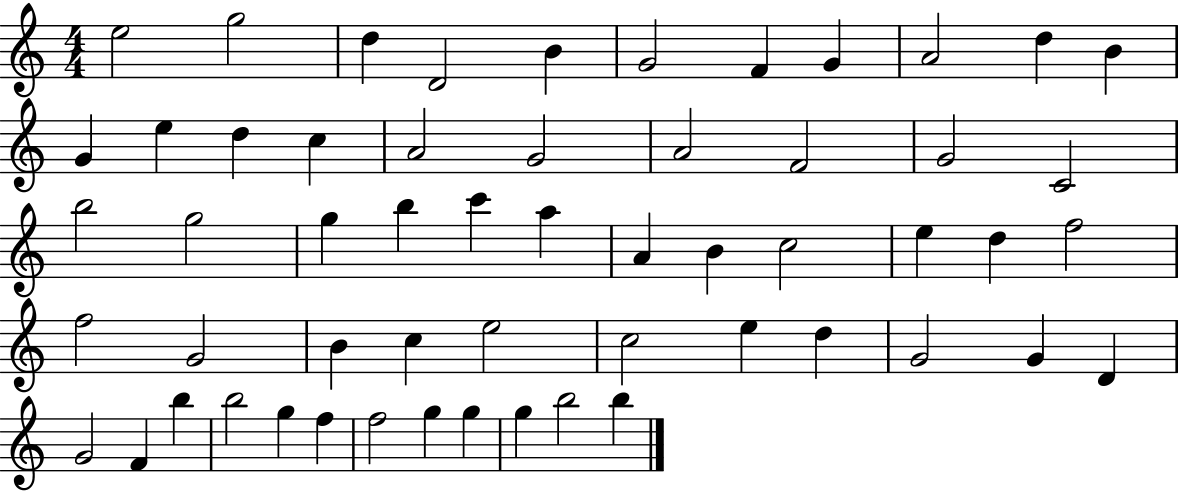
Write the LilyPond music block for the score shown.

{
  \clef treble
  \numericTimeSignature
  \time 4/4
  \key c \major
  e''2 g''2 | d''4 d'2 b'4 | g'2 f'4 g'4 | a'2 d''4 b'4 | \break g'4 e''4 d''4 c''4 | a'2 g'2 | a'2 f'2 | g'2 c'2 | \break b''2 g''2 | g''4 b''4 c'''4 a''4 | a'4 b'4 c''2 | e''4 d''4 f''2 | \break f''2 g'2 | b'4 c''4 e''2 | c''2 e''4 d''4 | g'2 g'4 d'4 | \break g'2 f'4 b''4 | b''2 g''4 f''4 | f''2 g''4 g''4 | g''4 b''2 b''4 | \break \bar "|."
}